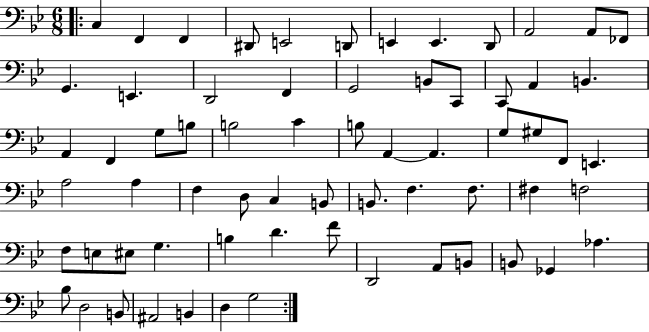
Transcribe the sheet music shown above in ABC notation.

X:1
T:
M:6/8
L:1/8
K:Bb clef=bass
|: C,2 F,,2 F,,2 | ^D,, =E,,4 =D,, | =E,,2 =E,,3 D,, | A,,4 A,, _F,, |
G,,3 =E,,3 | D,,4 F,,2 | G,,4 =B,, C,, | C,, A,,2 =B,,3 |
A,,2 F,,2 G, =B, | =B,4 C2 | =B, A,,2- A,,3 | G, ^G, F,, =E,,3 |
A,4 A,2 | F,2 D, C,2 =B,, | =B,,3/2 F,3 F,3/2 | ^F,2 =F,4 |
F, =E, ^E, G,3 | =B,2 D3 F | D,,4 A,, =B,, | =B,, _G,,2 _A,3 |
B, D,4 =B,, | ^A,,4 =B,,2 | D,2 G,4 :|